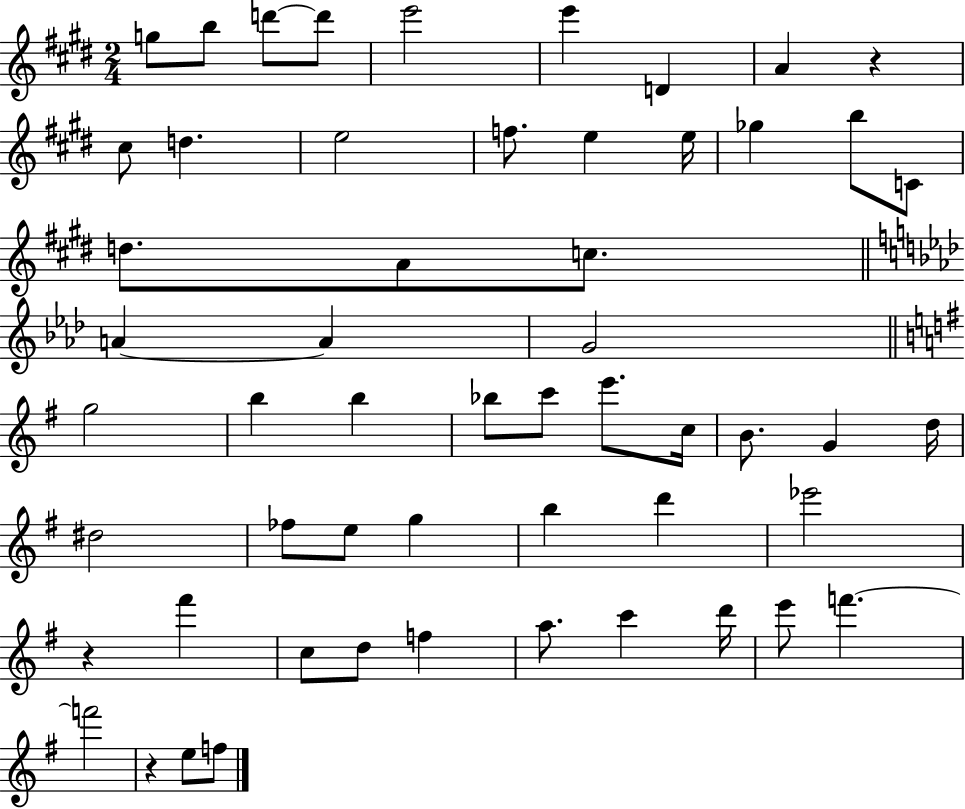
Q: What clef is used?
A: treble